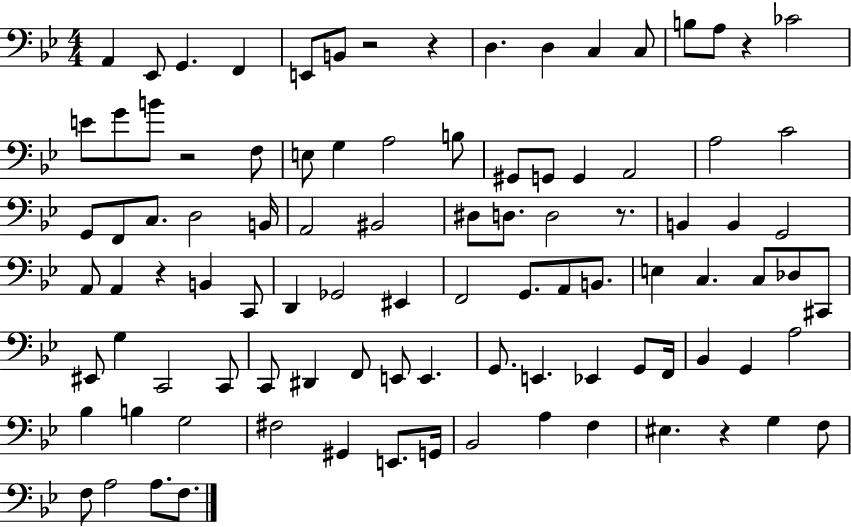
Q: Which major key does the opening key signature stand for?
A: Bb major